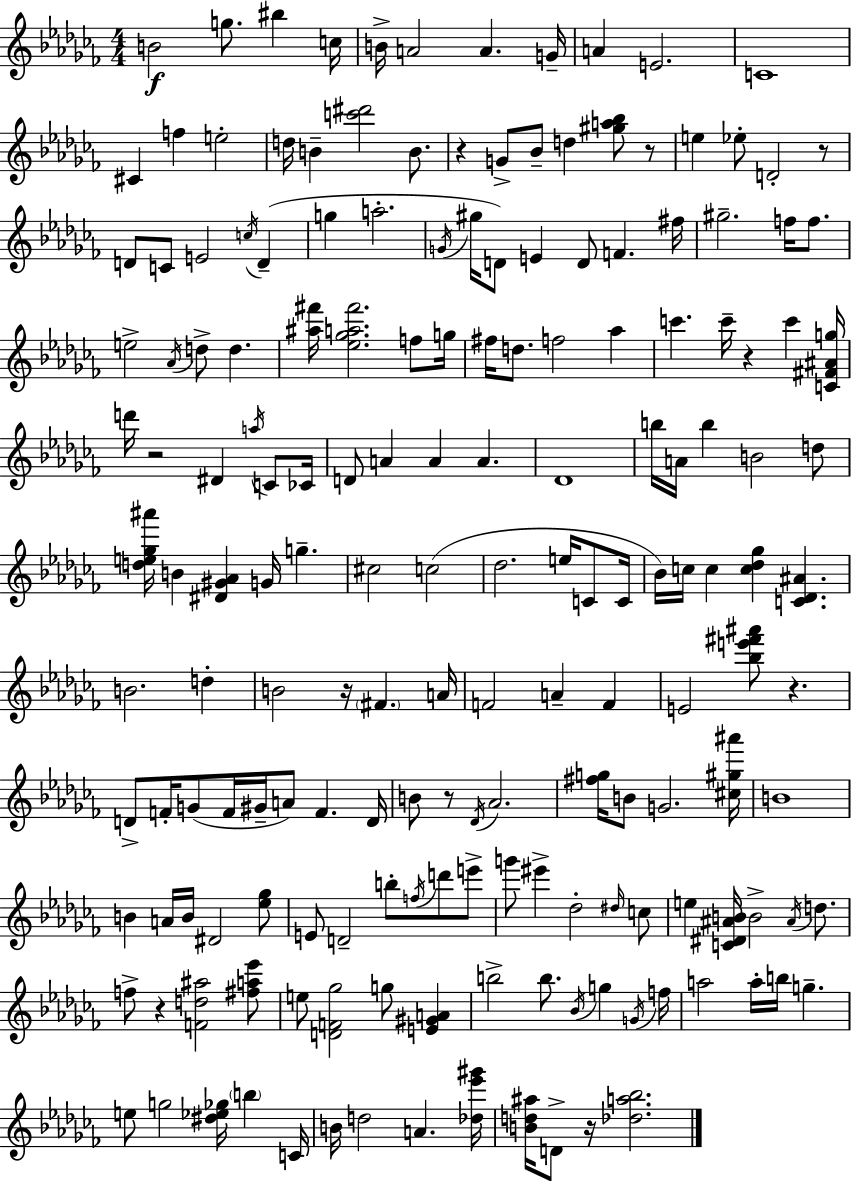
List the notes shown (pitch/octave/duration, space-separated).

B4/h G5/e. B#5/q C5/s B4/s A4/h A4/q. G4/s A4/q E4/h. C4/w C#4/q F5/q E5/h D5/s B4/q [C6,D#6]/h B4/e. R/q G4/e Bb4/e D5/q [G#5,A5,Bb5]/e R/e E5/q Eb5/e D4/h R/e D4/e C4/e E4/h {C5/s} D4/q G5/q A5/h. {G4/s} G#5/s D4/e E4/q D4/e F4/q. F#5/s G#5/h. F5/s F5/e. E5/h {Ab4/s} D5/e D5/q. [A#5,F#6]/s [Eb5,Gb5,A5,F#6]/h. F5/e G5/s F#5/s D5/e. F5/h Ab5/q C6/q. C6/s R/q C6/q [C4,F#4,A#4,G5]/s D6/s R/h D#4/q {A5/s} C4/e Cb4/s D4/e A4/q A4/q A4/q. Db4/w B5/s A4/s B5/q B4/h D5/e [D5,E5,Gb5,A#6]/s B4/q [D#4,G#4,Ab4]/q G4/s G5/q. C#5/h C5/h Db5/h. E5/s C4/e C4/s Bb4/s C5/s C5/q [C5,Db5,Gb5]/q [C4,Db4,A#4]/q. B4/h. D5/q B4/h R/s F#4/q. A4/s F4/h A4/q F4/q E4/h [Bb5,E6,F#6,A#6]/e R/q. D4/e F4/s G4/e F4/s G#4/s A4/e F4/q. D4/s B4/e R/e {Db4/s} Ab4/h. [F#5,G5]/s B4/e G4/h. [C#5,G#5,A#6]/s B4/w B4/q A4/s B4/s D#4/h [Eb5,Gb5]/e E4/e D4/h B5/e {F5/s} D6/e E6/e G6/e E#6/q Db5/h {D#5/s} C5/e E5/q [C4,D#4,A#4,B4]/s B4/h {A#4/s} D5/e. F5/e R/q [F4,D5,A#5]/h [F#5,A5,Eb6]/e E5/e [D4,F4,Gb5]/h G5/e [E4,G#4,A4]/q B5/h B5/e. {Bb4/s} G5/q {G4/s} F5/s A5/h A5/s B5/s G5/q. E5/e G5/h [D#5,Eb5,Gb5]/s B5/q C4/s B4/s D5/h A4/q. [Db5,Eb6,G#6]/s [B4,D5,A#5]/s D4/e R/s [Db5,A5,Bb5]/h.